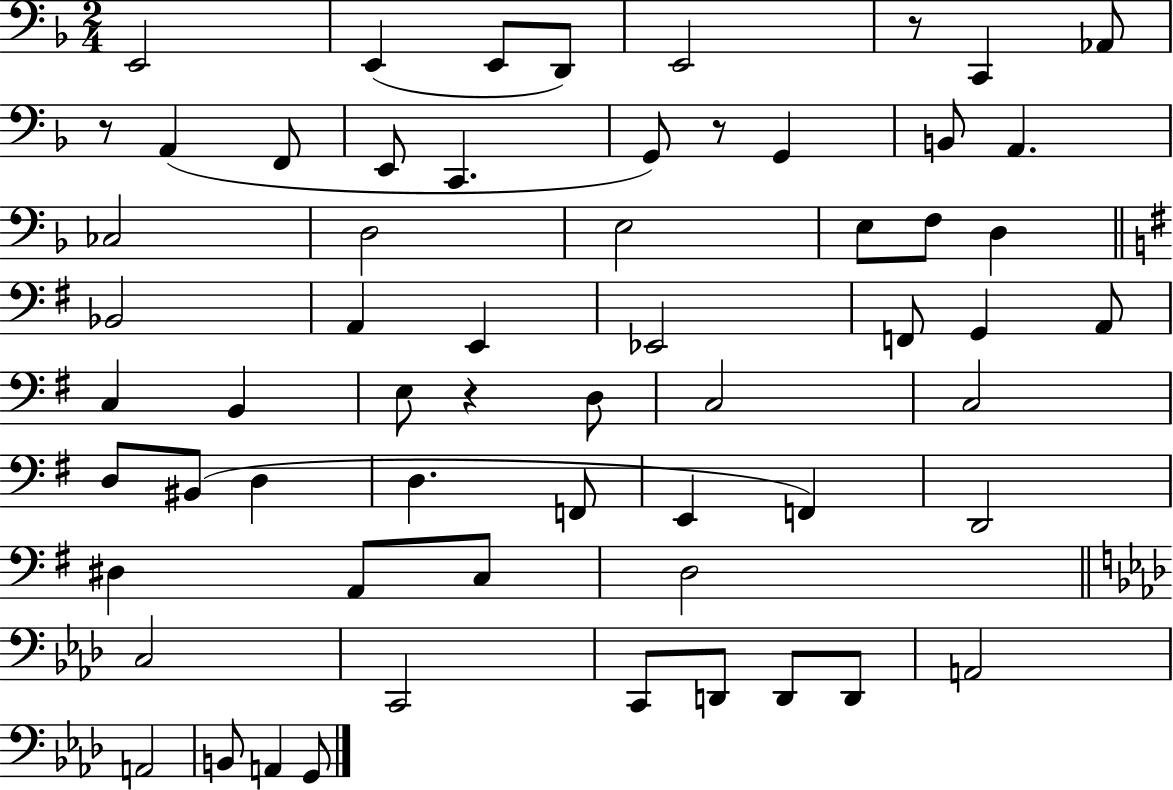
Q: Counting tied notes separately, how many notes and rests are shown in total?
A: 61